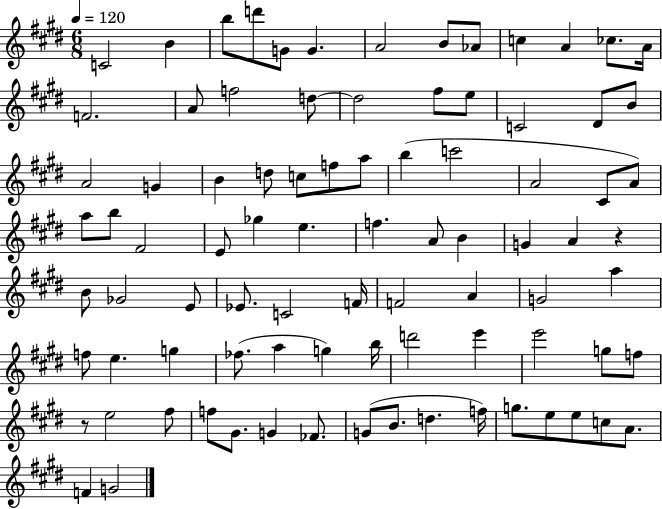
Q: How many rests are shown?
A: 2